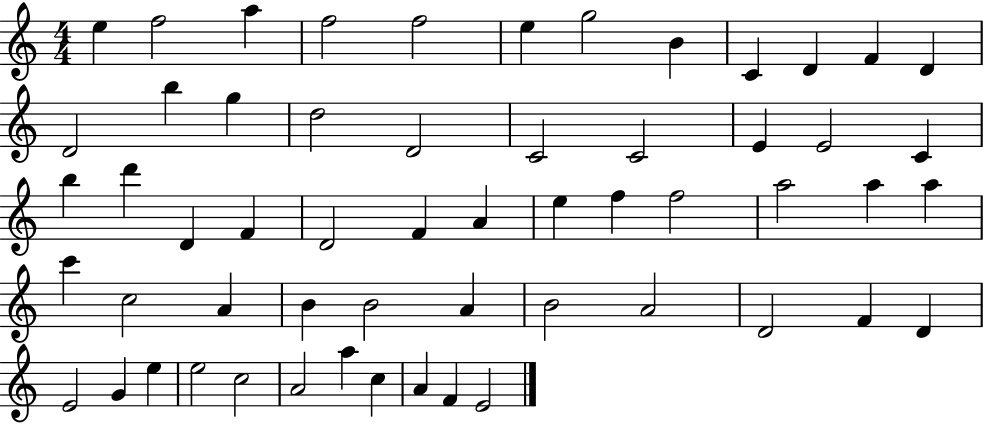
{
  \clef treble
  \numericTimeSignature
  \time 4/4
  \key c \major
  e''4 f''2 a''4 | f''2 f''2 | e''4 g''2 b'4 | c'4 d'4 f'4 d'4 | \break d'2 b''4 g''4 | d''2 d'2 | c'2 c'2 | e'4 e'2 c'4 | \break b''4 d'''4 d'4 f'4 | d'2 f'4 a'4 | e''4 f''4 f''2 | a''2 a''4 a''4 | \break c'''4 c''2 a'4 | b'4 b'2 a'4 | b'2 a'2 | d'2 f'4 d'4 | \break e'2 g'4 e''4 | e''2 c''2 | a'2 a''4 c''4 | a'4 f'4 e'2 | \break \bar "|."
}